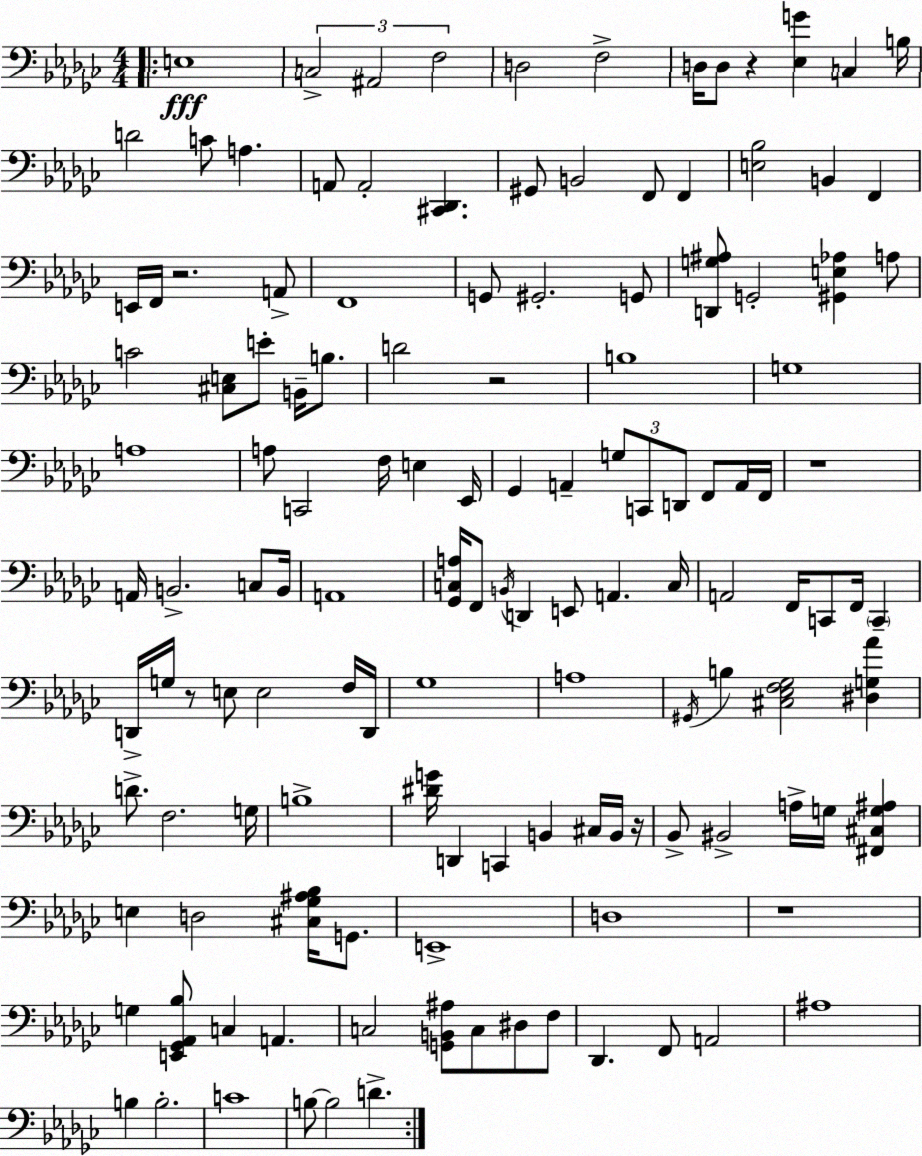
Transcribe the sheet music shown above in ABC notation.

X:1
T:
M:4/4
L:1/8
K:Ebm clef=bass
|: !fff!=E,8 | (3!accent!=C,4 ^A,,4 F,4 | =D,4 !accent!F,4 | =D,/2 =D, z2 [E,=G]2 =C,2 =B,/2 |
=D4 =C =A,3 | =A,, .=A,,4 [^C,,D,,]3 | ^G,, =B,,4 F,, F,,2 | [=E,B,]4 =B,,2 F,,2 |
=E,,/2 F,,/2 z6 !accent!=A,, | F,,8 | =G,, .^G,,6 =G,, | [=D,,=G,^A,] .=G,,4 [^G,,=E,_A,]2 =A, |
=C4 [^C,=E,] .=E !tenuto!=B,,/2 =B,3/2 | =D4 z4 | =B,8 | =G,8 |
=A,8 | =A, =C,,4 F,/2 =E,2 _E,,/2 | G,,2 !tenuto!=A,,2 (3=G, =C,, =D,, F,, =A,,/2 F,,/2 | z8 |
=A,,/2 !accent!=B,,6 =C, =B,,/2 | =A,,8 | [G,,=C,=A,]/2 F,, {/=B,,/2} =D,,2 =E,, =A,,3 =C,/2 | =A,,4 F,,/2 =C,, F,,/2 !tenuto!=C,,2 |
!accent!=D,,/2 =G,/2 z =E, =E,4 F,/2 =D,,/2 | G,8 | =A,8 | {/^G,,/2} =B,2 [^C,E,F,_G,]4 [^D,=G,A]2 |
!accent!=D3/2 F,6 =G,/2 | !accent!=B,8 | [^D=G]/2 =D,,2 =C,,2 =B,,2 ^C,/2 =B,,/2 z/2 | !accent!B,, !accent!^B,,4 !accent!=A,/2 =G,/2 [^F,,^C,=G,^A,]2 |
=E,2 =D,4 [^C,G,^A,B,]/2 =G,,3/2 | !accent!=E,,8 | =D,8 | z8 |
=G,2 [=E,,_G,,A,,B,] =C,2 =A,,3 | =C,4 [=G,,=B,,^A,] =C, ^D, F, | D,,3 F,, =A,,4 | ^A,8 |
=B,2 .=B,6 | =C8 | =B,- =B,4 !accent!=D3 :|